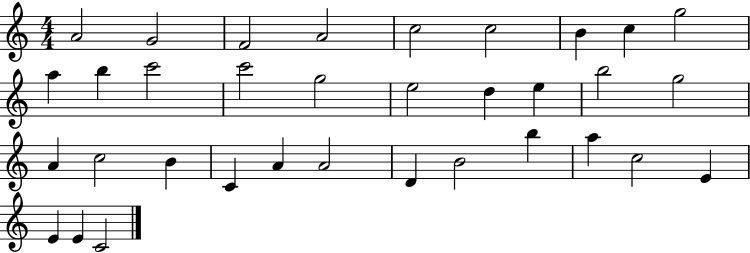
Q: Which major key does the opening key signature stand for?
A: C major